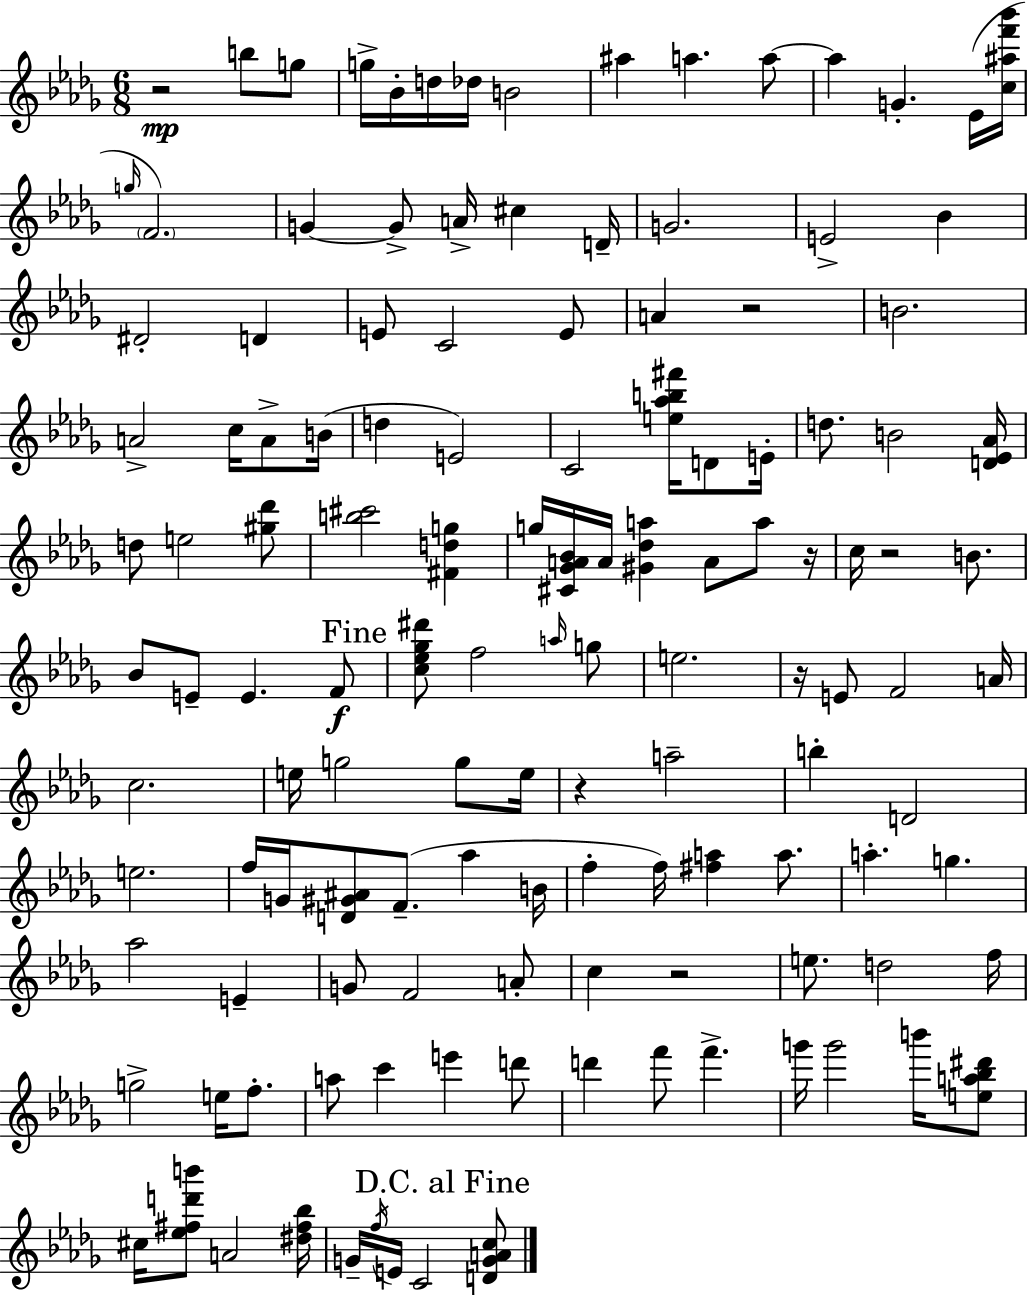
R/h B5/e G5/e G5/s Bb4/s D5/s Db5/s B4/h A#5/q A5/q. A5/e A5/q G4/q. Eb4/s [C5,A#5,F6,Bb6]/s {G5/s} F4/h. G4/q G4/e A4/s C#5/q D4/s G4/h. E4/h Bb4/q D#4/h D4/q E4/e C4/h E4/e A4/q R/h B4/h. A4/h C5/s A4/e B4/s D5/q E4/h C4/h [E5,Ab5,B5,F#6]/s D4/e E4/s D5/e. B4/h [D4,Eb4,Ab4]/s D5/e E5/h [G#5,Db6]/e [B5,C#6]/h [F#4,D5,G5]/q G5/s [C#4,Gb4,A4,Bb4]/s A4/s [G#4,Db5,A5]/q A4/e A5/e R/s C5/s R/h B4/e. Bb4/e E4/e E4/q. F4/e [C5,Eb5,Gb5,D#6]/e F5/h {A5/s} G5/e E5/h. R/s E4/e F4/h A4/s C5/h. E5/s G5/h G5/e E5/s R/q A5/h B5/q D4/h E5/h. F5/s G4/s [D4,G#4,A#4]/e F4/e. Ab5/q B4/s F5/q F5/s [F#5,A5]/q A5/e. A5/q. G5/q. Ab5/h E4/q G4/e F4/h A4/e C5/q R/h E5/e. D5/h F5/s G5/h E5/s F5/e. A5/e C6/q E6/q D6/e D6/q F6/e F6/q. G6/s G6/h B6/s [E5,A5,Bb5,D#6]/e C#5/s [Eb5,F#5,D6,B6]/e A4/h [D#5,F#5,Bb5]/s G4/s {F5/s} E4/s C4/h [D4,G4,A4,C5]/e